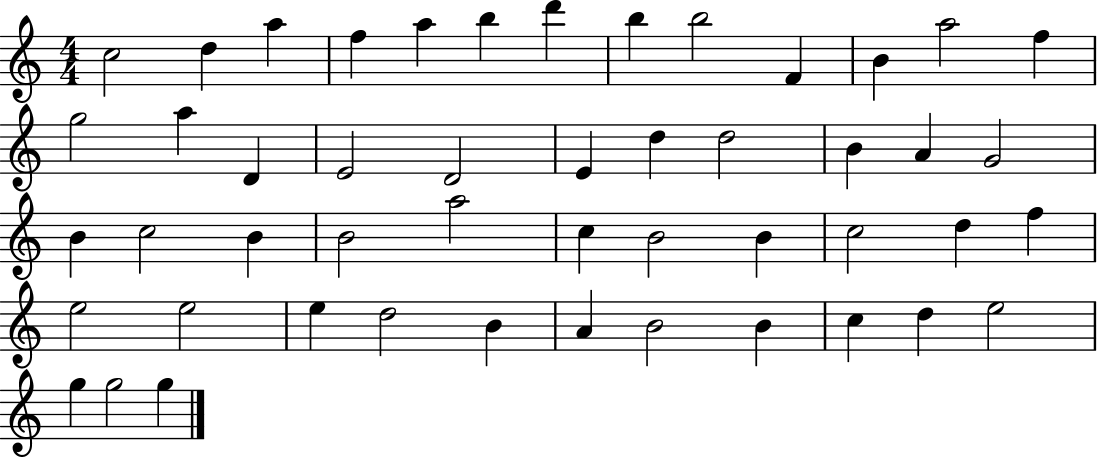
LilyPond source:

{
  \clef treble
  \numericTimeSignature
  \time 4/4
  \key c \major
  c''2 d''4 a''4 | f''4 a''4 b''4 d'''4 | b''4 b''2 f'4 | b'4 a''2 f''4 | \break g''2 a''4 d'4 | e'2 d'2 | e'4 d''4 d''2 | b'4 a'4 g'2 | \break b'4 c''2 b'4 | b'2 a''2 | c''4 b'2 b'4 | c''2 d''4 f''4 | \break e''2 e''2 | e''4 d''2 b'4 | a'4 b'2 b'4 | c''4 d''4 e''2 | \break g''4 g''2 g''4 | \bar "|."
}